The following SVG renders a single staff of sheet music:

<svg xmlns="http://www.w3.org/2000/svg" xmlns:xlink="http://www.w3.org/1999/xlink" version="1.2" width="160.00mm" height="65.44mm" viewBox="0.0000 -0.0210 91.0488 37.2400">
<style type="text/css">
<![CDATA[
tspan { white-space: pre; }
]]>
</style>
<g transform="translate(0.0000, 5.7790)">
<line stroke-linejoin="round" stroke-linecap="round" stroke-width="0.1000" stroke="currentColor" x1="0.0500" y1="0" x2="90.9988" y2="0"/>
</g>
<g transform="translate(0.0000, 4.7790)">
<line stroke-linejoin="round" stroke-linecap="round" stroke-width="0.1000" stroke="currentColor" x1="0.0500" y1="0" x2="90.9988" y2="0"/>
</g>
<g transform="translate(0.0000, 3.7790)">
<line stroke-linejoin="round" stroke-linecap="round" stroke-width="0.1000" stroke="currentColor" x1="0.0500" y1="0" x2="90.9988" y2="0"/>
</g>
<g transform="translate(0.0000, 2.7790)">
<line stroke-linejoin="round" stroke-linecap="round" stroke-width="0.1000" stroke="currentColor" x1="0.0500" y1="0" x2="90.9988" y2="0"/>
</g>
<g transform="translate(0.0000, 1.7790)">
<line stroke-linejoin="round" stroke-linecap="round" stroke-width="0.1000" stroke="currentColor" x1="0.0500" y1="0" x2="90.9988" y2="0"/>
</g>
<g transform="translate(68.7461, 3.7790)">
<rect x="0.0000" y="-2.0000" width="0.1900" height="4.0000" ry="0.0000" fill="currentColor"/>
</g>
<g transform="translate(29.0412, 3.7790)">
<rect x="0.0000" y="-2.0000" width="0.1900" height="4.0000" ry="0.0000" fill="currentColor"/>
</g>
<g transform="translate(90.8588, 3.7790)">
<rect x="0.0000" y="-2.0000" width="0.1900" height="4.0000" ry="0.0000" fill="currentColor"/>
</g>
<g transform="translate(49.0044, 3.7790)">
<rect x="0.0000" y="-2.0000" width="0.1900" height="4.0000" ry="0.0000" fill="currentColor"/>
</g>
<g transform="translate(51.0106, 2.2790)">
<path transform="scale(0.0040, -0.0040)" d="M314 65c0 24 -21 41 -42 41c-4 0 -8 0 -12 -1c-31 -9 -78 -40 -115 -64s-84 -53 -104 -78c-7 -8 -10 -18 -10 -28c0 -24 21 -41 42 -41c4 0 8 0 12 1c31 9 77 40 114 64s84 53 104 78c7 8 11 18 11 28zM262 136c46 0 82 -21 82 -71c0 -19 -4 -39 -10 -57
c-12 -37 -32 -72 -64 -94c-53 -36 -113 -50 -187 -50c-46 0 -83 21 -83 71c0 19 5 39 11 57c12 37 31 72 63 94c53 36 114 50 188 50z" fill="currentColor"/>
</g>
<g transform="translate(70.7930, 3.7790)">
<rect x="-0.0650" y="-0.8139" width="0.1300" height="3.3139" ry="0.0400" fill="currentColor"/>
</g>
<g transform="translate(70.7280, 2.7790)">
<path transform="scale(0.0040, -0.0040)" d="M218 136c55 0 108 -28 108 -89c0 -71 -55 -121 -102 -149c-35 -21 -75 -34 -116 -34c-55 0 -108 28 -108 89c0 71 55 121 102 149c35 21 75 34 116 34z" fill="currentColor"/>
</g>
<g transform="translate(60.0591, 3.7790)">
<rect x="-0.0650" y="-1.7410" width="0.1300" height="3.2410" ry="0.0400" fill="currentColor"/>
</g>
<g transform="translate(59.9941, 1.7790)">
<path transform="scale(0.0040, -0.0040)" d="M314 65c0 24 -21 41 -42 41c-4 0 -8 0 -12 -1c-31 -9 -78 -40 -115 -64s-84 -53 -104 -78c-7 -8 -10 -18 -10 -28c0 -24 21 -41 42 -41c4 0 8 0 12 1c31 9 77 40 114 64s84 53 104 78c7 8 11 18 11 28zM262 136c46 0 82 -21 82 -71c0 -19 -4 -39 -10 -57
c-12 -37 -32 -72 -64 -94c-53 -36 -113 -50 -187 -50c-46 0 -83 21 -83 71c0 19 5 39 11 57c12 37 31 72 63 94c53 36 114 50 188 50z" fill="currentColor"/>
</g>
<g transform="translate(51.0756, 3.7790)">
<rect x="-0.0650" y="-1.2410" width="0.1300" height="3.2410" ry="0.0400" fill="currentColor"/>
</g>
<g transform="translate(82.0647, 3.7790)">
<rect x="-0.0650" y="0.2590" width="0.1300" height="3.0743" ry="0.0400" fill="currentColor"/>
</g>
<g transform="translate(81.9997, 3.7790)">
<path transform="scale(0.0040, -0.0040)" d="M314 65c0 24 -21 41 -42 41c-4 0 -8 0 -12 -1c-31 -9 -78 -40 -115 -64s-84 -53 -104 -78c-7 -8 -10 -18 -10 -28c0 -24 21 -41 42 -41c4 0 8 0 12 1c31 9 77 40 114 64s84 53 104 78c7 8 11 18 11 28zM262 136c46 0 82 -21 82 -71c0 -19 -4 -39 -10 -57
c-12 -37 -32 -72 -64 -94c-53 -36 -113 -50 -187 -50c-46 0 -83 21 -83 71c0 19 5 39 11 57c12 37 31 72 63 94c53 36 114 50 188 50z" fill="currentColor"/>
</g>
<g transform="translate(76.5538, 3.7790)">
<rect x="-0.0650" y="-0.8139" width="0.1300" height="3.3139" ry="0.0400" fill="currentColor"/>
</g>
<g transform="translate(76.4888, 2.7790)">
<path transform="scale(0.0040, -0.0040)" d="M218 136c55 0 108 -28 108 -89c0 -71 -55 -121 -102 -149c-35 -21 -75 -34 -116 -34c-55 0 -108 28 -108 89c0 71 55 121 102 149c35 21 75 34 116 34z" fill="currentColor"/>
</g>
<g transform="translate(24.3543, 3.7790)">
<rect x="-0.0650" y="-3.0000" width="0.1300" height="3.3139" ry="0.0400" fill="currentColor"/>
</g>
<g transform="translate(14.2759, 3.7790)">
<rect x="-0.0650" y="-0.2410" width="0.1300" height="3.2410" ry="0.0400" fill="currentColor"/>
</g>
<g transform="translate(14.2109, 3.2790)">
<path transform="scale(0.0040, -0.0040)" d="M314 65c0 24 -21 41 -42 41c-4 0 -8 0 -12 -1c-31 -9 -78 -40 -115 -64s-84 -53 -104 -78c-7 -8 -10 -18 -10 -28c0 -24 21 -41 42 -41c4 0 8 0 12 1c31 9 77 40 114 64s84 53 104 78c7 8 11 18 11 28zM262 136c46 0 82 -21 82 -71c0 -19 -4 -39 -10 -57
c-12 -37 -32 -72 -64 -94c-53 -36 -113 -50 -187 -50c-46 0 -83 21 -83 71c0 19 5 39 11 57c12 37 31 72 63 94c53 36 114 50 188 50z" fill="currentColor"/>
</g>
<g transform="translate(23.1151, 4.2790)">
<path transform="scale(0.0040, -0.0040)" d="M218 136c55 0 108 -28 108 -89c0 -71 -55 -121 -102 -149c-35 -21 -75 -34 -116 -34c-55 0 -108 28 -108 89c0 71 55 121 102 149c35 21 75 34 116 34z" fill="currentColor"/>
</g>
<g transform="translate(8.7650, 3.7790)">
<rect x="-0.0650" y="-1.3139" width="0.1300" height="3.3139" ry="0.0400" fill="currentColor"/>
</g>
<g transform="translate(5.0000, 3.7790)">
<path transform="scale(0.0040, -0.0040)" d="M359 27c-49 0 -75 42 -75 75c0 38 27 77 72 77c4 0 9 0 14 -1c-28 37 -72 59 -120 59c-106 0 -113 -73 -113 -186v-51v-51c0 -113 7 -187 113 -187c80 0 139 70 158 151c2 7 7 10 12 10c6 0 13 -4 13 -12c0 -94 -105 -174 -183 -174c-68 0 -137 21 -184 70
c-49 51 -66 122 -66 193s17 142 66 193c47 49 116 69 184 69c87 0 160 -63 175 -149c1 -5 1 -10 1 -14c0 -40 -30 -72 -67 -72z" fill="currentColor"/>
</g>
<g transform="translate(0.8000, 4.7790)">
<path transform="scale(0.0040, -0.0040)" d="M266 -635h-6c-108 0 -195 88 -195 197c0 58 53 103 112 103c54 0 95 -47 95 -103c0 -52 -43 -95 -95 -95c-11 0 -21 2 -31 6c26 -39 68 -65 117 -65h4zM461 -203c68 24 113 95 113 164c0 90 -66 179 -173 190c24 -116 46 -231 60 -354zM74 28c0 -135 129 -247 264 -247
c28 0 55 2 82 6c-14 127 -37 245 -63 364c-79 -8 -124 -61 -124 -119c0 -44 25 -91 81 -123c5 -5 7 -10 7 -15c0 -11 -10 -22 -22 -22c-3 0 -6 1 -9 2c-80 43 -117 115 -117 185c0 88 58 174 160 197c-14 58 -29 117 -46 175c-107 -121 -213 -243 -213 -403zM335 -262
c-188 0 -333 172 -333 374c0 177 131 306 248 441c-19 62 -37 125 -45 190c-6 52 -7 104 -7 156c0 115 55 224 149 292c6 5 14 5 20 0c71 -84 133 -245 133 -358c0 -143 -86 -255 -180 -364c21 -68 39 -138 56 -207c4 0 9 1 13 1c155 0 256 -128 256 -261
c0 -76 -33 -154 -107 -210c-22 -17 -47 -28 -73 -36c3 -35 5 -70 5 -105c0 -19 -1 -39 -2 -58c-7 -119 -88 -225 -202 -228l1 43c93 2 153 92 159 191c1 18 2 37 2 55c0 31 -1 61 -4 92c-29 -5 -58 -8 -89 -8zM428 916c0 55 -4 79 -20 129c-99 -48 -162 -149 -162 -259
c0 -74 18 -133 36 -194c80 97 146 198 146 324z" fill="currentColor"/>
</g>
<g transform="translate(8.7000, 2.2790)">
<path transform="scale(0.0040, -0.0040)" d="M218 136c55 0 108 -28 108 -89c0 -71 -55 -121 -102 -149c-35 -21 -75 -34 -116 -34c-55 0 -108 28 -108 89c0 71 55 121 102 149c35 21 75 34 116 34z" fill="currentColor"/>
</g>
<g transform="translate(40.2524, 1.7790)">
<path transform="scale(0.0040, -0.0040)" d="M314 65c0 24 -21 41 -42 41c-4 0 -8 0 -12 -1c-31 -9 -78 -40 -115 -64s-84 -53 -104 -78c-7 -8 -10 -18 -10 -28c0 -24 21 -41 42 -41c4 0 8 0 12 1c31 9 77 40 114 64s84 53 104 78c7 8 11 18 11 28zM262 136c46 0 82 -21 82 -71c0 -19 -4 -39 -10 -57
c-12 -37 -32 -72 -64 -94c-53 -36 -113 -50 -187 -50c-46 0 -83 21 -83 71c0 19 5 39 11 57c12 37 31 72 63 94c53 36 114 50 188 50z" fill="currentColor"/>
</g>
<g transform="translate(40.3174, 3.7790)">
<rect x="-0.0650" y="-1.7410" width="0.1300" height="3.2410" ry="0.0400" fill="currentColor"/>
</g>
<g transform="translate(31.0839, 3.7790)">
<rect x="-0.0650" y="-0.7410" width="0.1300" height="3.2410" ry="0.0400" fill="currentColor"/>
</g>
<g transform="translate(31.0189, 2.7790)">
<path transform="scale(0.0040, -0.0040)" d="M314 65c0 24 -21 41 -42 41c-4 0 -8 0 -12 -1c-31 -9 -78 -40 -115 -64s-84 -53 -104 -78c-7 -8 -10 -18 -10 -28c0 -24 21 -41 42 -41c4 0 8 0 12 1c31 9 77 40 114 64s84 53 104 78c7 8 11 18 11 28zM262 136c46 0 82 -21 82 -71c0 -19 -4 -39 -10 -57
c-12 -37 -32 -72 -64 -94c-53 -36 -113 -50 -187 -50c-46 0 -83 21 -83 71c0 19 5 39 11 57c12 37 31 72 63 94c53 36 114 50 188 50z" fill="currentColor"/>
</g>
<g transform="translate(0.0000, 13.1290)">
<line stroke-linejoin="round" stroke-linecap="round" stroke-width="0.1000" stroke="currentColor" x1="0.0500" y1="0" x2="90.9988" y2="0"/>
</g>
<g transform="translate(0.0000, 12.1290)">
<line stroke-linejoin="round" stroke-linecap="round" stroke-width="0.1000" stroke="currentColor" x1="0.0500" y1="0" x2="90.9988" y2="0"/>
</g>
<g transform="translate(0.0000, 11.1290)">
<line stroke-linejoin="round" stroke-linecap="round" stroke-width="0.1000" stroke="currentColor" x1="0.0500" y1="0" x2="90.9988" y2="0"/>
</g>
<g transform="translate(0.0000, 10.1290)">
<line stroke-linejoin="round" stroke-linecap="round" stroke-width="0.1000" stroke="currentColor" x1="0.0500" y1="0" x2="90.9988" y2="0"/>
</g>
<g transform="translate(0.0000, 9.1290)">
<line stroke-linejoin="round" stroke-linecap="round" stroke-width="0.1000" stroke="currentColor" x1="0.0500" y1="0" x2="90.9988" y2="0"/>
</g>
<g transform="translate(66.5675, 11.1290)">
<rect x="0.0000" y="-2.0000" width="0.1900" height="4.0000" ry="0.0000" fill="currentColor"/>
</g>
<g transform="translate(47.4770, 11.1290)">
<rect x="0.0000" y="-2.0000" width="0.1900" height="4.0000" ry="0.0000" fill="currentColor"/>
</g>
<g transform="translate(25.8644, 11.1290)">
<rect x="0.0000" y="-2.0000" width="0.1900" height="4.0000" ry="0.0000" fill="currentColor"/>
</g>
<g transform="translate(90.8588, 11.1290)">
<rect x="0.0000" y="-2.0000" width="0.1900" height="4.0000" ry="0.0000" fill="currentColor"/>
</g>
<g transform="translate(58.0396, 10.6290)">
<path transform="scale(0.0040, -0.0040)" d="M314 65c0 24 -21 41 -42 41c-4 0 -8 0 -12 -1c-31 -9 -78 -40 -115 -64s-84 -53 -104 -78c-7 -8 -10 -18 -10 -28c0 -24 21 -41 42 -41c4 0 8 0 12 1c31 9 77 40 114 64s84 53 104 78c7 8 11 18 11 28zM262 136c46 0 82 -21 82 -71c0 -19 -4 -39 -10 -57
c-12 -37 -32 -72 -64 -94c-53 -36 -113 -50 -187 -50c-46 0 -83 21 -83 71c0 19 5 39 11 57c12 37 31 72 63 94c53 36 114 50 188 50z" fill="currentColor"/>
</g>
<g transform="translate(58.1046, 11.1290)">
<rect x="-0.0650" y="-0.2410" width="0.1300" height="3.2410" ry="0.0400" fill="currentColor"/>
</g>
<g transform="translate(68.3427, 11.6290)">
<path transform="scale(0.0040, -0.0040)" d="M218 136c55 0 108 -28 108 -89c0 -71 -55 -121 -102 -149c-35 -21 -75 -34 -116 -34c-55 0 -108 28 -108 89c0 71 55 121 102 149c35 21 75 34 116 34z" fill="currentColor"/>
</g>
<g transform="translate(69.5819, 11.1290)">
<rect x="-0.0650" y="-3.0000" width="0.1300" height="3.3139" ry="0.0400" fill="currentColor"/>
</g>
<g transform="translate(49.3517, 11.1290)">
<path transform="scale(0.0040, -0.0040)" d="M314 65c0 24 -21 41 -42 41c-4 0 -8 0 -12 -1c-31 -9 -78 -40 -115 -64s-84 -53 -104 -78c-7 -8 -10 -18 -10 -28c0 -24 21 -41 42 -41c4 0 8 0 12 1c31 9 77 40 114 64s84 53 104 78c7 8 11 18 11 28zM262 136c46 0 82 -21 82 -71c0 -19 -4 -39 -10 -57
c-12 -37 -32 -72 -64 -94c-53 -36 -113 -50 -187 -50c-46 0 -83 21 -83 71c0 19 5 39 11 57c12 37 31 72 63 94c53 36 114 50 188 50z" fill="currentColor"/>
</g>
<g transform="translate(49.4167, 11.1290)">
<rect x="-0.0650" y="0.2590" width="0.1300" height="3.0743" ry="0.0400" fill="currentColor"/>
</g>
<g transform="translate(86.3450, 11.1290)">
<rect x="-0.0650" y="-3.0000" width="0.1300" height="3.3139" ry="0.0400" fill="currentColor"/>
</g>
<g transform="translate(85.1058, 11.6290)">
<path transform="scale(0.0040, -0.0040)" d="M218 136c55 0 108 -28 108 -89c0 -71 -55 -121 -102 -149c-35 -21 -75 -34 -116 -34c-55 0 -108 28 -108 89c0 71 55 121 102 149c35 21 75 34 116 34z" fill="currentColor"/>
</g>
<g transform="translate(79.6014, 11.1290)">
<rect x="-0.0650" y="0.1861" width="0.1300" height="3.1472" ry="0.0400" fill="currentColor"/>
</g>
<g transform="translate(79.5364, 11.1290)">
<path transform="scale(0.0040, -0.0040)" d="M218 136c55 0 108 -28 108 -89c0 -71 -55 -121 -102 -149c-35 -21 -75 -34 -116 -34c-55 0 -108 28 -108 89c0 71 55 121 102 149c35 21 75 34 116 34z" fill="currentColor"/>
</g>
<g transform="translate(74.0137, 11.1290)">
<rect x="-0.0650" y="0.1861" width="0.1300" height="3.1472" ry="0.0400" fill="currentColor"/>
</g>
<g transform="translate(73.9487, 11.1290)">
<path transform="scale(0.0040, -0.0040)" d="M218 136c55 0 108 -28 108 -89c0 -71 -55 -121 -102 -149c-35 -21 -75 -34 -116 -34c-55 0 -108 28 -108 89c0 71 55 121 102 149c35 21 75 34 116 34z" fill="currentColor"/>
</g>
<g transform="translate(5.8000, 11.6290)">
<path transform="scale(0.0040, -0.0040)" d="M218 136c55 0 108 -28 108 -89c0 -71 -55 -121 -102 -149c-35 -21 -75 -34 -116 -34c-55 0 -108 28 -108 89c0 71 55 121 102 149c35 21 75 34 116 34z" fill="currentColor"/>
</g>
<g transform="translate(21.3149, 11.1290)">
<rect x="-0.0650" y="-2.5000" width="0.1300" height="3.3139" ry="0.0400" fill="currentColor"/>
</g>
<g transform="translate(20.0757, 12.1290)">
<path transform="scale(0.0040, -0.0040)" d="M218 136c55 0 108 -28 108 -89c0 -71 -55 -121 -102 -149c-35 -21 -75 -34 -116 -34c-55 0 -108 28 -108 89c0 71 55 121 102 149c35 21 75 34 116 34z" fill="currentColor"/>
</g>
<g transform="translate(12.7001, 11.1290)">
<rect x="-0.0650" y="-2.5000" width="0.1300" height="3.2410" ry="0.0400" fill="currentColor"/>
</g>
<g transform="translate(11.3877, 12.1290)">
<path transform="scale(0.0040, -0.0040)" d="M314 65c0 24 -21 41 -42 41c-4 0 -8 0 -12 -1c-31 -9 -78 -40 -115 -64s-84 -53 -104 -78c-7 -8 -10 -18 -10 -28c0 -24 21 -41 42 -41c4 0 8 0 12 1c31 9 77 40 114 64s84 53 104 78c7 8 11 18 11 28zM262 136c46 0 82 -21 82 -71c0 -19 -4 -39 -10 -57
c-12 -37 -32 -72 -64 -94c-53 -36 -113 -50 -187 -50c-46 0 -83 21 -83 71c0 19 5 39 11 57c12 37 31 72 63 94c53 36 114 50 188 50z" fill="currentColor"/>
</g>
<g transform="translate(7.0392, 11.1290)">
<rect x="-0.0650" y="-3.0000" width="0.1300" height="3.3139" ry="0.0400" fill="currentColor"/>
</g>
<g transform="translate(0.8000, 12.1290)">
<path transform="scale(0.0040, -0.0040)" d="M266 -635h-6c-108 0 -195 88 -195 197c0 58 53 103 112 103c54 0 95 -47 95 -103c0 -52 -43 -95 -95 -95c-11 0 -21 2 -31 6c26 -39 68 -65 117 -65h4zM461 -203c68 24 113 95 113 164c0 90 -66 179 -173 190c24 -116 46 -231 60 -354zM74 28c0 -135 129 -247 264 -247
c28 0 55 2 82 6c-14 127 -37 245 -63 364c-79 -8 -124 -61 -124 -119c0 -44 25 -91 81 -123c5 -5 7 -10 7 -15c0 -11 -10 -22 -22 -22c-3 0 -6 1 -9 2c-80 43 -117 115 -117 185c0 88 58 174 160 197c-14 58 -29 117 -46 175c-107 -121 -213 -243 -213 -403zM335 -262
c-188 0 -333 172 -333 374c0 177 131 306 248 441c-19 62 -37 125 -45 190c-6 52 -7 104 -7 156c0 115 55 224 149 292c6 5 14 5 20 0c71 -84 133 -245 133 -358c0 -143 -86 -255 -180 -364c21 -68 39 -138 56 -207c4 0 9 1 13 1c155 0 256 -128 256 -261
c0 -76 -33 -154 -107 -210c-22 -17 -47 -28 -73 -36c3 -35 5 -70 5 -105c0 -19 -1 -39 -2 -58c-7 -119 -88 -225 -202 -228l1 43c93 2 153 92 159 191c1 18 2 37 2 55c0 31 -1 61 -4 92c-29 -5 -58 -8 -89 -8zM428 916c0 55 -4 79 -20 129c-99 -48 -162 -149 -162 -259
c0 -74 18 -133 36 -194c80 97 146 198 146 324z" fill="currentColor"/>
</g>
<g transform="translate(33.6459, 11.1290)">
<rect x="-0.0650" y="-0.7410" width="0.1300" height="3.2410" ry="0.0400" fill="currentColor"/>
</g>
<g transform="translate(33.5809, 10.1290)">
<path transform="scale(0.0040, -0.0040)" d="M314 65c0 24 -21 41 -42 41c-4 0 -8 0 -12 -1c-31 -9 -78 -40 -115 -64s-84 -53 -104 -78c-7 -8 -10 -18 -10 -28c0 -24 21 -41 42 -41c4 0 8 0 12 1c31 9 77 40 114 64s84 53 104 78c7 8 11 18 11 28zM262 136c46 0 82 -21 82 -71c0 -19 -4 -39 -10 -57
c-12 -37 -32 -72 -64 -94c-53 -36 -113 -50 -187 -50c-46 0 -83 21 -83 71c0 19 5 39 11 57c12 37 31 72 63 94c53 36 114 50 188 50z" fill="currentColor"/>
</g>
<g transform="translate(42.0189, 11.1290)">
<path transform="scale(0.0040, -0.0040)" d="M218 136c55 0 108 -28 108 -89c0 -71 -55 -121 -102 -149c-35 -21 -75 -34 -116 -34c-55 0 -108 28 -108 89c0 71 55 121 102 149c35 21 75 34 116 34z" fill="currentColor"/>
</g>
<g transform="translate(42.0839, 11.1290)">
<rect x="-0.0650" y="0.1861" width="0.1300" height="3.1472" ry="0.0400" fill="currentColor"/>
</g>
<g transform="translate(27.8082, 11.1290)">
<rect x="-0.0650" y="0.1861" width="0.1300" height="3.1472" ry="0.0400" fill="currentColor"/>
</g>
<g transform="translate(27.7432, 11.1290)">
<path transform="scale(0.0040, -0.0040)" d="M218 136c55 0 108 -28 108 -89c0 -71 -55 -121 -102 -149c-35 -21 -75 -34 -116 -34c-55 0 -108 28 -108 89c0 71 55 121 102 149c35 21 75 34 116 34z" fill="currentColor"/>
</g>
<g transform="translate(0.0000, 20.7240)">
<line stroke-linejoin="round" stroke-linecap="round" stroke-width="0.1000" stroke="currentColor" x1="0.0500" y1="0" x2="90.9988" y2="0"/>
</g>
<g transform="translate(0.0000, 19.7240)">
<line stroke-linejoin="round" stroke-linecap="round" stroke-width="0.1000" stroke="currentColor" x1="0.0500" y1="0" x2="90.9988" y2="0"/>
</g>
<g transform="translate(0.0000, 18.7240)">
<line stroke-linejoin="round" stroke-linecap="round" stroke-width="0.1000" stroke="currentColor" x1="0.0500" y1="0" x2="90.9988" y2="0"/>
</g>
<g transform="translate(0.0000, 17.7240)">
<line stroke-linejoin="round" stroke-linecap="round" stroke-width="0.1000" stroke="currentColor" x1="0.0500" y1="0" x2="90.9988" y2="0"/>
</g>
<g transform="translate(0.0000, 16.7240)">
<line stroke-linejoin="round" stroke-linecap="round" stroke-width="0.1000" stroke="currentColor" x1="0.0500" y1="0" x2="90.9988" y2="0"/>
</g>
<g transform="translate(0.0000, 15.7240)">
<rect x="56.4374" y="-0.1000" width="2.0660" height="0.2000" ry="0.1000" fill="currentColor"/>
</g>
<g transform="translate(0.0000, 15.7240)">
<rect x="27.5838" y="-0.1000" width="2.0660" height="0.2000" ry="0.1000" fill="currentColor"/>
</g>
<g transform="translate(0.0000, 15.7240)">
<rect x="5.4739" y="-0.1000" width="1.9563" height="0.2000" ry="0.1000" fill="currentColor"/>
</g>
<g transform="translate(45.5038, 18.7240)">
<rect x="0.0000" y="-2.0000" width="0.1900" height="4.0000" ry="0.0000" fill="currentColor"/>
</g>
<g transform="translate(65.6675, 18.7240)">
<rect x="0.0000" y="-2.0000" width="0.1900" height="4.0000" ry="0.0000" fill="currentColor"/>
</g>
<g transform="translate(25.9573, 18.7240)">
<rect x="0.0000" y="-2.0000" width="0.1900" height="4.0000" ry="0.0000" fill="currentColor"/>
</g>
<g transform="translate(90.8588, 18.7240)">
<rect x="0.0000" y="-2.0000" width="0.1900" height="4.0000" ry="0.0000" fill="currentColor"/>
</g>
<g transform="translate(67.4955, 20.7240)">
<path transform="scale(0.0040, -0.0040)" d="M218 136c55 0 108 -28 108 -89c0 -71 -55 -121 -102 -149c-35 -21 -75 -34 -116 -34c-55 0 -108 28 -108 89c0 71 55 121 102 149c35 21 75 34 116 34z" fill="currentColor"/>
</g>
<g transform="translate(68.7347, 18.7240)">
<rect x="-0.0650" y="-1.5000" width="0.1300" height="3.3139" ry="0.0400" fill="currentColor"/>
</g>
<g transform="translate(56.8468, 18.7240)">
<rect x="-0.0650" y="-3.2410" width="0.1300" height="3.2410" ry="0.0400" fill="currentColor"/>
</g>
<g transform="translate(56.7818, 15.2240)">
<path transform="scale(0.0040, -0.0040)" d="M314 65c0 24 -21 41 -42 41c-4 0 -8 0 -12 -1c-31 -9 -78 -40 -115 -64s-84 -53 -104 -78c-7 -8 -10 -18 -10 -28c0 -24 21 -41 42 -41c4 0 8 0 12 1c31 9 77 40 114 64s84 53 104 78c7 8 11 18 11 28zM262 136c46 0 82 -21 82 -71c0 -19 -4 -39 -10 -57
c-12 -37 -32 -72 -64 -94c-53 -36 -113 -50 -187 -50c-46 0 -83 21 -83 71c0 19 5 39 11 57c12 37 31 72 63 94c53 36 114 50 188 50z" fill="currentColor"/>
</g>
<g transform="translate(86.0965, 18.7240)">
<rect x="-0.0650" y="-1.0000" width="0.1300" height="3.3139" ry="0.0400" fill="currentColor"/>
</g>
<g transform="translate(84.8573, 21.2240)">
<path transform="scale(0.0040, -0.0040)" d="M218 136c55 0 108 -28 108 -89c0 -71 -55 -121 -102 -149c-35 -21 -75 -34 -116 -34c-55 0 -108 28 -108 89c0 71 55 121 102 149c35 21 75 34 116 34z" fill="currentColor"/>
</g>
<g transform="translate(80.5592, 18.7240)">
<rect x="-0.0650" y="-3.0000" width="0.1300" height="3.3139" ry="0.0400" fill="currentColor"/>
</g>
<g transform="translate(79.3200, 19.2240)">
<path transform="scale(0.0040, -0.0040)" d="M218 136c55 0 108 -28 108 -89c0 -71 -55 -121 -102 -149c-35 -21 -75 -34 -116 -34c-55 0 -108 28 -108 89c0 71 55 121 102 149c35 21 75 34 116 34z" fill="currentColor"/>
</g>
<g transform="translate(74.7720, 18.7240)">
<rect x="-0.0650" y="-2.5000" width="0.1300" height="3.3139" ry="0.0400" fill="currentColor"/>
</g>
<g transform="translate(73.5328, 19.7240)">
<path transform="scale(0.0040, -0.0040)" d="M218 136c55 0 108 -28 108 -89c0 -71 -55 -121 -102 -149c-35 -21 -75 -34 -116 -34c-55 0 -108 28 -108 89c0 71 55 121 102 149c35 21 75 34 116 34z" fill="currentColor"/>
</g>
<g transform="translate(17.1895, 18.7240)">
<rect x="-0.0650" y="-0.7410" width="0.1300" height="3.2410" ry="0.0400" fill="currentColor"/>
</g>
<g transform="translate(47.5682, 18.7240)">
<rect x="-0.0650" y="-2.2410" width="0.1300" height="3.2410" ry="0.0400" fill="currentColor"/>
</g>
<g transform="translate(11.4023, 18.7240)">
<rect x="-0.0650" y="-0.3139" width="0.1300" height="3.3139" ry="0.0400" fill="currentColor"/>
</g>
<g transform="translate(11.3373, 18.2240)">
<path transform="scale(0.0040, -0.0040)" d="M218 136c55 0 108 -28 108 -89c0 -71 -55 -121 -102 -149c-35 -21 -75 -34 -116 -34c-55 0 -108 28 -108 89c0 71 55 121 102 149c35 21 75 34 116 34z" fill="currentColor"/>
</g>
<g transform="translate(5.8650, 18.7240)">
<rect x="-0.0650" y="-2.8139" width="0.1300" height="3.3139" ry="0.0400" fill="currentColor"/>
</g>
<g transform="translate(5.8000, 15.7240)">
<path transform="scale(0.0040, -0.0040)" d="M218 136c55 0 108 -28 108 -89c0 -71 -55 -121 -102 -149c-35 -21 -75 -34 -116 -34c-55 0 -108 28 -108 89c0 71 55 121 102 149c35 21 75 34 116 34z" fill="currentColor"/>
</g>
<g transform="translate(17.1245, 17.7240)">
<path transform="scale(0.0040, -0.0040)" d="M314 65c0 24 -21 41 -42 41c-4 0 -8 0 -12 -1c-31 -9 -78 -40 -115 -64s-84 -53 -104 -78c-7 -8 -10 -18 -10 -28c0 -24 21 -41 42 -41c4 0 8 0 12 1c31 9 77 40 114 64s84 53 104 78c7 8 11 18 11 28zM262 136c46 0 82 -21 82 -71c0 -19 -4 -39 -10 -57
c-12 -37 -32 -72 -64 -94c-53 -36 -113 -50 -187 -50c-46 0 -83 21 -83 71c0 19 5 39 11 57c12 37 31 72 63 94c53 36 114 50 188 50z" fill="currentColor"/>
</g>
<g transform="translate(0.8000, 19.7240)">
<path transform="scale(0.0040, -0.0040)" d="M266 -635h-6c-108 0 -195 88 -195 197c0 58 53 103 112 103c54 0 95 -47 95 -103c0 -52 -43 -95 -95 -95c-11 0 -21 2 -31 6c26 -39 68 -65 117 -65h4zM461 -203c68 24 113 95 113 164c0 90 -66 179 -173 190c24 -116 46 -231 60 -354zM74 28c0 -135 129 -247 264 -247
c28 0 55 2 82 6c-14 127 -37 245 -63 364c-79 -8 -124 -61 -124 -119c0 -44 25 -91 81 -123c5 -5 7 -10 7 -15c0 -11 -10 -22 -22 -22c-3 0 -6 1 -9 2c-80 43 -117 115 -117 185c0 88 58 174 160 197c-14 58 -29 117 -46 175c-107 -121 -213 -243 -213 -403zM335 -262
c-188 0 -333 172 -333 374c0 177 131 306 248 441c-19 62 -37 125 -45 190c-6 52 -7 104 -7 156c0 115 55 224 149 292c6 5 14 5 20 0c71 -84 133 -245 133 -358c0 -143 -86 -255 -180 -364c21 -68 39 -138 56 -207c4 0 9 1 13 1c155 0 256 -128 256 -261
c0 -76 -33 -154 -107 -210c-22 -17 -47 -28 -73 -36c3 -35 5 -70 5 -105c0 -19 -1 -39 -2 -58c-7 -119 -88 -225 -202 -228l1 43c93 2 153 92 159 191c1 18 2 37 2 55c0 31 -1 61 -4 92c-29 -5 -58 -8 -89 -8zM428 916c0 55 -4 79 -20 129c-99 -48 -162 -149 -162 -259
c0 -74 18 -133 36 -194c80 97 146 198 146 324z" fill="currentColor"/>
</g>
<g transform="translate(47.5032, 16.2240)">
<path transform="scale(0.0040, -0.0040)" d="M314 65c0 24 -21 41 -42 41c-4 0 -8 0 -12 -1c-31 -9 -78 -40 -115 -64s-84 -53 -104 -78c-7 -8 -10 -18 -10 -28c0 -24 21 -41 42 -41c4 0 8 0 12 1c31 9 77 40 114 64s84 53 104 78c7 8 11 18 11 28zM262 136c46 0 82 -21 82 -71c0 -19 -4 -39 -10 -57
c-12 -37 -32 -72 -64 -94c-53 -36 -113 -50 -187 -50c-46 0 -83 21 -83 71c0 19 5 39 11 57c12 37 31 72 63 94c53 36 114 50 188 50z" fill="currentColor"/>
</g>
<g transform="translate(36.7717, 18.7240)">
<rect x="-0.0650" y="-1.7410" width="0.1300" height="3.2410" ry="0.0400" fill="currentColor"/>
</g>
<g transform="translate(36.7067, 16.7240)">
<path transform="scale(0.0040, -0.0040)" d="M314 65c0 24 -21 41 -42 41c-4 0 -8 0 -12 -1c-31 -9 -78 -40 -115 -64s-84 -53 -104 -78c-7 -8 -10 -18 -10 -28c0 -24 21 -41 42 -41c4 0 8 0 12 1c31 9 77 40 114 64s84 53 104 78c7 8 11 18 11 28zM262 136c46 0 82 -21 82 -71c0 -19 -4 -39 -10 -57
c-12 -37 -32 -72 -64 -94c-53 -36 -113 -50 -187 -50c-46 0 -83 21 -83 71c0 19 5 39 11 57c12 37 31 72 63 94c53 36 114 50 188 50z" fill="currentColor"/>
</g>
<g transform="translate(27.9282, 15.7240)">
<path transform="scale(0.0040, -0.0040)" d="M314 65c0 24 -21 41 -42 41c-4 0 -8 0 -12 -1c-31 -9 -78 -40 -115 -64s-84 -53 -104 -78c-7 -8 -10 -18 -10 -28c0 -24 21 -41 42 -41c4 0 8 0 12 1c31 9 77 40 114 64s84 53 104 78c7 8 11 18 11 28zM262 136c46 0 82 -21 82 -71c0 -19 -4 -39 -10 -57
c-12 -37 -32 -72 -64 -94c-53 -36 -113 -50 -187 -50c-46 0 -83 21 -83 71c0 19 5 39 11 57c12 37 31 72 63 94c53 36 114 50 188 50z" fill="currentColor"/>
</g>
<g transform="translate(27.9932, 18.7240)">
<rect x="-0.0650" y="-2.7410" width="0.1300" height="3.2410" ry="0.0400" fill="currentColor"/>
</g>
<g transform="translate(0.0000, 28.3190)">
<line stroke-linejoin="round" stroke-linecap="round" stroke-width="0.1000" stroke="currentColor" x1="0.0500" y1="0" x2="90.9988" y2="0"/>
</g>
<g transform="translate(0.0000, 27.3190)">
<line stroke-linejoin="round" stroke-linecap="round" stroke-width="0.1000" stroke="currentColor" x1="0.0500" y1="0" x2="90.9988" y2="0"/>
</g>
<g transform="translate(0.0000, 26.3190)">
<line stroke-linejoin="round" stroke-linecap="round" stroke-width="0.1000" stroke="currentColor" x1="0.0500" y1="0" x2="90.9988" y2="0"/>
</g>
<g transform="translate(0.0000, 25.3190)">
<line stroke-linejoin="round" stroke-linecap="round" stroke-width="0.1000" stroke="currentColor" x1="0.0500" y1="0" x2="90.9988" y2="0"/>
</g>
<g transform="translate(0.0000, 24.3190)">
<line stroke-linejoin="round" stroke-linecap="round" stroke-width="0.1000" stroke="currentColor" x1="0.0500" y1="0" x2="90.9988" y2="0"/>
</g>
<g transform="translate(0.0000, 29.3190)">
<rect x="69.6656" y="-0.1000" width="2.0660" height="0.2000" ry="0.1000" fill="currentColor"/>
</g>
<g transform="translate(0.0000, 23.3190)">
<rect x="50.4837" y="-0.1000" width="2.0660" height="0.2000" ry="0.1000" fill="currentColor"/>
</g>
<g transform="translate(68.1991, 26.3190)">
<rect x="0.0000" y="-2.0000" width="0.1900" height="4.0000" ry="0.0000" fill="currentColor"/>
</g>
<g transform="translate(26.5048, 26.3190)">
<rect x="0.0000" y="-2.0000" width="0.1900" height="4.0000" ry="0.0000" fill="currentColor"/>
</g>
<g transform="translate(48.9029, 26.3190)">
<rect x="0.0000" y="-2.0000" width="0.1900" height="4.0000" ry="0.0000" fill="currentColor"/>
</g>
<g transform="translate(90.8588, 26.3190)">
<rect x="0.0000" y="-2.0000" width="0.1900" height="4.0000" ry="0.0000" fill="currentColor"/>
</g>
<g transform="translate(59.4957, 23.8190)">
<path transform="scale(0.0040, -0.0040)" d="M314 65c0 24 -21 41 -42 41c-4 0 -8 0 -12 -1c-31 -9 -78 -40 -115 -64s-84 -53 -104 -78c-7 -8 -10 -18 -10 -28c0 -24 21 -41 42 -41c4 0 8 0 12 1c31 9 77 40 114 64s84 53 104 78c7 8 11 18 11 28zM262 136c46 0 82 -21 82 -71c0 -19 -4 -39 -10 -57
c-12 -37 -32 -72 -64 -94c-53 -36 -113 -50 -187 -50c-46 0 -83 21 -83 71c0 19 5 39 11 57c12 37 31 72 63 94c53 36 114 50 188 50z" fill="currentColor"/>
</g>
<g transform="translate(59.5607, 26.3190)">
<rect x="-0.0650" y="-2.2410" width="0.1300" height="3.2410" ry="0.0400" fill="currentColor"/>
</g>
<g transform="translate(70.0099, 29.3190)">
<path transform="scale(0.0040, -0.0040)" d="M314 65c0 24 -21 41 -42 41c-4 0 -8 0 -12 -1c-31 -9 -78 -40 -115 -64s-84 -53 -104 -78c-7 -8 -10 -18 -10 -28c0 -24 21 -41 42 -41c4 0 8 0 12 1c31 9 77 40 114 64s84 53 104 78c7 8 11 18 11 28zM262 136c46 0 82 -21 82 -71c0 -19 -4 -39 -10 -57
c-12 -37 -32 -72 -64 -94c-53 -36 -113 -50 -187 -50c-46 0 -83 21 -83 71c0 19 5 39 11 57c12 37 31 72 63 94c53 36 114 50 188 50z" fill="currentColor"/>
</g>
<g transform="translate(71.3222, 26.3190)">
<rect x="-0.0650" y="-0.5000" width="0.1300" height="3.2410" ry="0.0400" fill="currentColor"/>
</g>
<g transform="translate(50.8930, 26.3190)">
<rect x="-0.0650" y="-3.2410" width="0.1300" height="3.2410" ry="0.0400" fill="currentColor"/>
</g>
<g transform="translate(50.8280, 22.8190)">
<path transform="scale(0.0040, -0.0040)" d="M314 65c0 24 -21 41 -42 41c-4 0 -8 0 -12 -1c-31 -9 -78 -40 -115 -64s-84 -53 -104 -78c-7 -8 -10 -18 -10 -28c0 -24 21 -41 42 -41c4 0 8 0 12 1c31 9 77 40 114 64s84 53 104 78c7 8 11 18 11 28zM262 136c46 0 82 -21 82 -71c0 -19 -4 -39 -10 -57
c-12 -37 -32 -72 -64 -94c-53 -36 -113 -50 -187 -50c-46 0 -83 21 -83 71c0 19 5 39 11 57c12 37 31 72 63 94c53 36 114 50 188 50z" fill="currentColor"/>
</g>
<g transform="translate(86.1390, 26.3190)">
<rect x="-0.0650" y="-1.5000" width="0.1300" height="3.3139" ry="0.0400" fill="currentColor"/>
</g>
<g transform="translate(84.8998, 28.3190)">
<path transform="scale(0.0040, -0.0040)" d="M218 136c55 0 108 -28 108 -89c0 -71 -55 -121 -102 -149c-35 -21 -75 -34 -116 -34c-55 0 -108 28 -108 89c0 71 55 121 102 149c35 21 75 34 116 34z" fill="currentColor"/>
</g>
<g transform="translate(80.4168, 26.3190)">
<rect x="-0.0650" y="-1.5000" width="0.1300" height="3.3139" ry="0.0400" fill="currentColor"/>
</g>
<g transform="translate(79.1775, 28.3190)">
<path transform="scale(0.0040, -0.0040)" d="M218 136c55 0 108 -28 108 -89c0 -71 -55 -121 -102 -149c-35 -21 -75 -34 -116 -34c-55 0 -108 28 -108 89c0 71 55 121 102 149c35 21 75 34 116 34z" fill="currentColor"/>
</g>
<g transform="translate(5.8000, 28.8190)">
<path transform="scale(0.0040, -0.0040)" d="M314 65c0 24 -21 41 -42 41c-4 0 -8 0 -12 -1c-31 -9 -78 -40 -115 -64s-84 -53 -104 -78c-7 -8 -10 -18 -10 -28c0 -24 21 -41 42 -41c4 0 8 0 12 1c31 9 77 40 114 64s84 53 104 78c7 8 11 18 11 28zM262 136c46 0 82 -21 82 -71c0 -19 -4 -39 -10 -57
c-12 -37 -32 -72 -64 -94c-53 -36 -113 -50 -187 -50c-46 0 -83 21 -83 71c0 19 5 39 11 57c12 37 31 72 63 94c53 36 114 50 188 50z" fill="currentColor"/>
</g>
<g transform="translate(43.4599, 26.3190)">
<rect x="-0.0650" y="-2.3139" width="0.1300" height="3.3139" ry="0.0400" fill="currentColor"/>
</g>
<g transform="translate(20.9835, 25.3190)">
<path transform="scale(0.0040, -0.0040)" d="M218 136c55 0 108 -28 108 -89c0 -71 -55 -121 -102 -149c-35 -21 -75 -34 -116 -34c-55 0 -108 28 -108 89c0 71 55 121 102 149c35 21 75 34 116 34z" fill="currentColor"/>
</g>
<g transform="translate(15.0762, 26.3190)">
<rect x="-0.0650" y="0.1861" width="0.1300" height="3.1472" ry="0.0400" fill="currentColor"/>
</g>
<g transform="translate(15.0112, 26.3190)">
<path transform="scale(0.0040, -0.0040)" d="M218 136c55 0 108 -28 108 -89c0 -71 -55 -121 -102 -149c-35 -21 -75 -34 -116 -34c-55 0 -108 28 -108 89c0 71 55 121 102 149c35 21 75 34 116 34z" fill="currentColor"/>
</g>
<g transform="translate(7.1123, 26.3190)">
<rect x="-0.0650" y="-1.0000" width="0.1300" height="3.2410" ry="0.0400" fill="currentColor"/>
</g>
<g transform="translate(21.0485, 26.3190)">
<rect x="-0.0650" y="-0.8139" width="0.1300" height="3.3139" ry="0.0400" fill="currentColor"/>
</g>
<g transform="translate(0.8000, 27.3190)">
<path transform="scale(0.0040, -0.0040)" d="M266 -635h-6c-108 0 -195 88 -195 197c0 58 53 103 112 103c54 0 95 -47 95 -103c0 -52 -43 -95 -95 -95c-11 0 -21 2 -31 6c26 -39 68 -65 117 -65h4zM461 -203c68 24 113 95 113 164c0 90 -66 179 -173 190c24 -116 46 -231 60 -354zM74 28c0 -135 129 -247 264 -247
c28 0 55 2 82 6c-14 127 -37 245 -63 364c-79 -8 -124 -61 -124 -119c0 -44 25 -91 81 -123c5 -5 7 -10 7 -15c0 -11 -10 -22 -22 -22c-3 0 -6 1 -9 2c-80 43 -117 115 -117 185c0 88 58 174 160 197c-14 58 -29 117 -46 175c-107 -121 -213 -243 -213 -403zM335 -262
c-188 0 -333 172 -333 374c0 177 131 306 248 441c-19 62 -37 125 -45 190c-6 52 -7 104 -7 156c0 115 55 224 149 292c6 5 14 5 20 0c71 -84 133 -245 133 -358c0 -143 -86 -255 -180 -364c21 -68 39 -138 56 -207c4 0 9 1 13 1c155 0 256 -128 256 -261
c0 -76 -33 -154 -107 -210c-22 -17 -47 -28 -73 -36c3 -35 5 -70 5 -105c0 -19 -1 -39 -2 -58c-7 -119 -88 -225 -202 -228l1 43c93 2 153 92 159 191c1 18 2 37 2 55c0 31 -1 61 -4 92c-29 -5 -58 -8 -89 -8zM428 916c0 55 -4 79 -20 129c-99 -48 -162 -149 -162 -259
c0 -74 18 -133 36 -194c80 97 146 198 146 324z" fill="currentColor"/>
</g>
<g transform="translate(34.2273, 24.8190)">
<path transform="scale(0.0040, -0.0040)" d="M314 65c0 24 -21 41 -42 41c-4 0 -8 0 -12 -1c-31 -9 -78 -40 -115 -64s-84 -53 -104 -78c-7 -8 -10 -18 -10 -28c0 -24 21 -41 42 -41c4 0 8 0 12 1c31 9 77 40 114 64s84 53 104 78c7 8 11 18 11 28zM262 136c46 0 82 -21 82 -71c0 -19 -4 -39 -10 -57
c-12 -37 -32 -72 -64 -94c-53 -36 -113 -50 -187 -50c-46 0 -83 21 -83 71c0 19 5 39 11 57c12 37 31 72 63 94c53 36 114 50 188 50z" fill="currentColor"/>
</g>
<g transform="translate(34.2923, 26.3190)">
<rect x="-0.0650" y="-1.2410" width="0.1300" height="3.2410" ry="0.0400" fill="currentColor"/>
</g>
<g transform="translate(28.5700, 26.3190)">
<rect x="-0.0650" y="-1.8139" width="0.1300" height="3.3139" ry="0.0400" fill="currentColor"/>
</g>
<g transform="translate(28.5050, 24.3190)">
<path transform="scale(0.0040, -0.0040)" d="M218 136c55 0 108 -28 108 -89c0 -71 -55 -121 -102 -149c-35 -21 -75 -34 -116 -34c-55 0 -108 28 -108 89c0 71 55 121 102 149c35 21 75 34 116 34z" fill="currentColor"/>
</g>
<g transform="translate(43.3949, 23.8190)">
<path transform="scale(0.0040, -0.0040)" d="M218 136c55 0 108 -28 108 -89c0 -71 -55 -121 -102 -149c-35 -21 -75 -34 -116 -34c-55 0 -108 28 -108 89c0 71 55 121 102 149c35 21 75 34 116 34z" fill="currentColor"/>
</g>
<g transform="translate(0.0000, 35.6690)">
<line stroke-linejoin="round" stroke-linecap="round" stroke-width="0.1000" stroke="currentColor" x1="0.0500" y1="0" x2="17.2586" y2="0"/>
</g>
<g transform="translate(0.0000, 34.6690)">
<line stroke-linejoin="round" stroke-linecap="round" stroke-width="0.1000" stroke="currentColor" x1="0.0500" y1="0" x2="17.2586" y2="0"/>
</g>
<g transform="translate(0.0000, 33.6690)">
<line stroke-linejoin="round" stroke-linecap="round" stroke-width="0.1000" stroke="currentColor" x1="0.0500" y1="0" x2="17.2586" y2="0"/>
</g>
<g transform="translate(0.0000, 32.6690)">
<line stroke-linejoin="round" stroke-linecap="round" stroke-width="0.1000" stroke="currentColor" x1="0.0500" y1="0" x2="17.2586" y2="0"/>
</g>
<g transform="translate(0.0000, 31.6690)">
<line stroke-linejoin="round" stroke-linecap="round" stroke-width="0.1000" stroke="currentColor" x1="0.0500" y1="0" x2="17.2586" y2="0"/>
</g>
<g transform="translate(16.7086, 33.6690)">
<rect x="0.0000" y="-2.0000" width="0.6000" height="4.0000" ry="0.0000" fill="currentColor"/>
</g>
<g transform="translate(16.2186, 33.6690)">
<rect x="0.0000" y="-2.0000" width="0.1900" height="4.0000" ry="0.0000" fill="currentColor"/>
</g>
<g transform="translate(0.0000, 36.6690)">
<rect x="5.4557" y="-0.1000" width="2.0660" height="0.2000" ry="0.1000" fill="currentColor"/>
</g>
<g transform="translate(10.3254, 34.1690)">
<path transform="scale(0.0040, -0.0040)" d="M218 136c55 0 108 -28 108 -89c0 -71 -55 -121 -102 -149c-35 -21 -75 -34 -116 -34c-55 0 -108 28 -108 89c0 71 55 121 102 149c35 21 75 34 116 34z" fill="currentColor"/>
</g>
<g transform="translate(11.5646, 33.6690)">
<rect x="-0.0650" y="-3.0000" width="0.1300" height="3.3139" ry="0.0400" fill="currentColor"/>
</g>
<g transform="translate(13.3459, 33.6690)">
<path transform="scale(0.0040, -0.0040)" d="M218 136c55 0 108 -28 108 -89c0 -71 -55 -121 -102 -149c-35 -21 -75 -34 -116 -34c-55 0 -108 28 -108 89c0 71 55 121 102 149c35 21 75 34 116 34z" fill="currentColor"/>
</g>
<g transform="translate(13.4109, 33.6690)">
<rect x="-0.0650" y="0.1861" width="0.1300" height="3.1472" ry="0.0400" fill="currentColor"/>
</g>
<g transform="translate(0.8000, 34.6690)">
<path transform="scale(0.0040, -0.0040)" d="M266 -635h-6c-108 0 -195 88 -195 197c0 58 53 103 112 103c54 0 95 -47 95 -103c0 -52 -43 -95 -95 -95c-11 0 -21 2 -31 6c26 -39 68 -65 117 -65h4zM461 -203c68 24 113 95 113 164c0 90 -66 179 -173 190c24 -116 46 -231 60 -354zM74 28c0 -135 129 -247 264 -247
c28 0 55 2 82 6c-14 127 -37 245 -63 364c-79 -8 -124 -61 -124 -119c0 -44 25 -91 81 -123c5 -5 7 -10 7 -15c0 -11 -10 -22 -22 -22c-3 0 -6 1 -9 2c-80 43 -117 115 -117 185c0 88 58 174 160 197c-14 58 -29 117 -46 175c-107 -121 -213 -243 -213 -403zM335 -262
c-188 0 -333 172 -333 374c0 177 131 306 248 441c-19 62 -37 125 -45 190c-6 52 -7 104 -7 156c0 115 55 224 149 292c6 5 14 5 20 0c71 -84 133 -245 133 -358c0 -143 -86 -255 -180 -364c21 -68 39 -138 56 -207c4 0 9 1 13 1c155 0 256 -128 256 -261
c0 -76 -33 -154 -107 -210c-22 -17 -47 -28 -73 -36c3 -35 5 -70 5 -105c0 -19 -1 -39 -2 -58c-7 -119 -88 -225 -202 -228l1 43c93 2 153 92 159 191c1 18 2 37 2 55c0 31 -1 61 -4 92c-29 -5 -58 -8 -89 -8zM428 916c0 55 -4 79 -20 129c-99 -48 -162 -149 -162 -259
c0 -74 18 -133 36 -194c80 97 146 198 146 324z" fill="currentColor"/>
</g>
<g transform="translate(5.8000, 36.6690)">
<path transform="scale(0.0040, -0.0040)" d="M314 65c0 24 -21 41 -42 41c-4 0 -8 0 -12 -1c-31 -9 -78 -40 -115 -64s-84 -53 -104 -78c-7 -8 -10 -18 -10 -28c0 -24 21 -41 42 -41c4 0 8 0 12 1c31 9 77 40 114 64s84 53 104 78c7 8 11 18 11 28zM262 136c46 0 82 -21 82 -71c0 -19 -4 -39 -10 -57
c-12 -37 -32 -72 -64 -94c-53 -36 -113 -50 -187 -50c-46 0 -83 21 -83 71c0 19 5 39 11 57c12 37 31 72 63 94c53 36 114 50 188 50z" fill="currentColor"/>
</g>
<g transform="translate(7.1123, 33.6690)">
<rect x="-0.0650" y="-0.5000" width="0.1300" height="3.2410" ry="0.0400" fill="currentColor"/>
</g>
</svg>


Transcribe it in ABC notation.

X:1
T:
M:C
L:1/8
K:C
e2 c4 A2 | d4 f4 | e4 f4 | d2 d2 B4 |
A2 G4 G2 | B2 d4 B2 | B4 c4 | A2 B2 B2 A2 |
a2 c2 d4 | a4 f4 | g4 b4 | E2 G2 A2 D2 |
D4 B2 d2 | f2 e4 g2 | b4 g4 | C4 E2 E2 |
C4 A2 B2 |]